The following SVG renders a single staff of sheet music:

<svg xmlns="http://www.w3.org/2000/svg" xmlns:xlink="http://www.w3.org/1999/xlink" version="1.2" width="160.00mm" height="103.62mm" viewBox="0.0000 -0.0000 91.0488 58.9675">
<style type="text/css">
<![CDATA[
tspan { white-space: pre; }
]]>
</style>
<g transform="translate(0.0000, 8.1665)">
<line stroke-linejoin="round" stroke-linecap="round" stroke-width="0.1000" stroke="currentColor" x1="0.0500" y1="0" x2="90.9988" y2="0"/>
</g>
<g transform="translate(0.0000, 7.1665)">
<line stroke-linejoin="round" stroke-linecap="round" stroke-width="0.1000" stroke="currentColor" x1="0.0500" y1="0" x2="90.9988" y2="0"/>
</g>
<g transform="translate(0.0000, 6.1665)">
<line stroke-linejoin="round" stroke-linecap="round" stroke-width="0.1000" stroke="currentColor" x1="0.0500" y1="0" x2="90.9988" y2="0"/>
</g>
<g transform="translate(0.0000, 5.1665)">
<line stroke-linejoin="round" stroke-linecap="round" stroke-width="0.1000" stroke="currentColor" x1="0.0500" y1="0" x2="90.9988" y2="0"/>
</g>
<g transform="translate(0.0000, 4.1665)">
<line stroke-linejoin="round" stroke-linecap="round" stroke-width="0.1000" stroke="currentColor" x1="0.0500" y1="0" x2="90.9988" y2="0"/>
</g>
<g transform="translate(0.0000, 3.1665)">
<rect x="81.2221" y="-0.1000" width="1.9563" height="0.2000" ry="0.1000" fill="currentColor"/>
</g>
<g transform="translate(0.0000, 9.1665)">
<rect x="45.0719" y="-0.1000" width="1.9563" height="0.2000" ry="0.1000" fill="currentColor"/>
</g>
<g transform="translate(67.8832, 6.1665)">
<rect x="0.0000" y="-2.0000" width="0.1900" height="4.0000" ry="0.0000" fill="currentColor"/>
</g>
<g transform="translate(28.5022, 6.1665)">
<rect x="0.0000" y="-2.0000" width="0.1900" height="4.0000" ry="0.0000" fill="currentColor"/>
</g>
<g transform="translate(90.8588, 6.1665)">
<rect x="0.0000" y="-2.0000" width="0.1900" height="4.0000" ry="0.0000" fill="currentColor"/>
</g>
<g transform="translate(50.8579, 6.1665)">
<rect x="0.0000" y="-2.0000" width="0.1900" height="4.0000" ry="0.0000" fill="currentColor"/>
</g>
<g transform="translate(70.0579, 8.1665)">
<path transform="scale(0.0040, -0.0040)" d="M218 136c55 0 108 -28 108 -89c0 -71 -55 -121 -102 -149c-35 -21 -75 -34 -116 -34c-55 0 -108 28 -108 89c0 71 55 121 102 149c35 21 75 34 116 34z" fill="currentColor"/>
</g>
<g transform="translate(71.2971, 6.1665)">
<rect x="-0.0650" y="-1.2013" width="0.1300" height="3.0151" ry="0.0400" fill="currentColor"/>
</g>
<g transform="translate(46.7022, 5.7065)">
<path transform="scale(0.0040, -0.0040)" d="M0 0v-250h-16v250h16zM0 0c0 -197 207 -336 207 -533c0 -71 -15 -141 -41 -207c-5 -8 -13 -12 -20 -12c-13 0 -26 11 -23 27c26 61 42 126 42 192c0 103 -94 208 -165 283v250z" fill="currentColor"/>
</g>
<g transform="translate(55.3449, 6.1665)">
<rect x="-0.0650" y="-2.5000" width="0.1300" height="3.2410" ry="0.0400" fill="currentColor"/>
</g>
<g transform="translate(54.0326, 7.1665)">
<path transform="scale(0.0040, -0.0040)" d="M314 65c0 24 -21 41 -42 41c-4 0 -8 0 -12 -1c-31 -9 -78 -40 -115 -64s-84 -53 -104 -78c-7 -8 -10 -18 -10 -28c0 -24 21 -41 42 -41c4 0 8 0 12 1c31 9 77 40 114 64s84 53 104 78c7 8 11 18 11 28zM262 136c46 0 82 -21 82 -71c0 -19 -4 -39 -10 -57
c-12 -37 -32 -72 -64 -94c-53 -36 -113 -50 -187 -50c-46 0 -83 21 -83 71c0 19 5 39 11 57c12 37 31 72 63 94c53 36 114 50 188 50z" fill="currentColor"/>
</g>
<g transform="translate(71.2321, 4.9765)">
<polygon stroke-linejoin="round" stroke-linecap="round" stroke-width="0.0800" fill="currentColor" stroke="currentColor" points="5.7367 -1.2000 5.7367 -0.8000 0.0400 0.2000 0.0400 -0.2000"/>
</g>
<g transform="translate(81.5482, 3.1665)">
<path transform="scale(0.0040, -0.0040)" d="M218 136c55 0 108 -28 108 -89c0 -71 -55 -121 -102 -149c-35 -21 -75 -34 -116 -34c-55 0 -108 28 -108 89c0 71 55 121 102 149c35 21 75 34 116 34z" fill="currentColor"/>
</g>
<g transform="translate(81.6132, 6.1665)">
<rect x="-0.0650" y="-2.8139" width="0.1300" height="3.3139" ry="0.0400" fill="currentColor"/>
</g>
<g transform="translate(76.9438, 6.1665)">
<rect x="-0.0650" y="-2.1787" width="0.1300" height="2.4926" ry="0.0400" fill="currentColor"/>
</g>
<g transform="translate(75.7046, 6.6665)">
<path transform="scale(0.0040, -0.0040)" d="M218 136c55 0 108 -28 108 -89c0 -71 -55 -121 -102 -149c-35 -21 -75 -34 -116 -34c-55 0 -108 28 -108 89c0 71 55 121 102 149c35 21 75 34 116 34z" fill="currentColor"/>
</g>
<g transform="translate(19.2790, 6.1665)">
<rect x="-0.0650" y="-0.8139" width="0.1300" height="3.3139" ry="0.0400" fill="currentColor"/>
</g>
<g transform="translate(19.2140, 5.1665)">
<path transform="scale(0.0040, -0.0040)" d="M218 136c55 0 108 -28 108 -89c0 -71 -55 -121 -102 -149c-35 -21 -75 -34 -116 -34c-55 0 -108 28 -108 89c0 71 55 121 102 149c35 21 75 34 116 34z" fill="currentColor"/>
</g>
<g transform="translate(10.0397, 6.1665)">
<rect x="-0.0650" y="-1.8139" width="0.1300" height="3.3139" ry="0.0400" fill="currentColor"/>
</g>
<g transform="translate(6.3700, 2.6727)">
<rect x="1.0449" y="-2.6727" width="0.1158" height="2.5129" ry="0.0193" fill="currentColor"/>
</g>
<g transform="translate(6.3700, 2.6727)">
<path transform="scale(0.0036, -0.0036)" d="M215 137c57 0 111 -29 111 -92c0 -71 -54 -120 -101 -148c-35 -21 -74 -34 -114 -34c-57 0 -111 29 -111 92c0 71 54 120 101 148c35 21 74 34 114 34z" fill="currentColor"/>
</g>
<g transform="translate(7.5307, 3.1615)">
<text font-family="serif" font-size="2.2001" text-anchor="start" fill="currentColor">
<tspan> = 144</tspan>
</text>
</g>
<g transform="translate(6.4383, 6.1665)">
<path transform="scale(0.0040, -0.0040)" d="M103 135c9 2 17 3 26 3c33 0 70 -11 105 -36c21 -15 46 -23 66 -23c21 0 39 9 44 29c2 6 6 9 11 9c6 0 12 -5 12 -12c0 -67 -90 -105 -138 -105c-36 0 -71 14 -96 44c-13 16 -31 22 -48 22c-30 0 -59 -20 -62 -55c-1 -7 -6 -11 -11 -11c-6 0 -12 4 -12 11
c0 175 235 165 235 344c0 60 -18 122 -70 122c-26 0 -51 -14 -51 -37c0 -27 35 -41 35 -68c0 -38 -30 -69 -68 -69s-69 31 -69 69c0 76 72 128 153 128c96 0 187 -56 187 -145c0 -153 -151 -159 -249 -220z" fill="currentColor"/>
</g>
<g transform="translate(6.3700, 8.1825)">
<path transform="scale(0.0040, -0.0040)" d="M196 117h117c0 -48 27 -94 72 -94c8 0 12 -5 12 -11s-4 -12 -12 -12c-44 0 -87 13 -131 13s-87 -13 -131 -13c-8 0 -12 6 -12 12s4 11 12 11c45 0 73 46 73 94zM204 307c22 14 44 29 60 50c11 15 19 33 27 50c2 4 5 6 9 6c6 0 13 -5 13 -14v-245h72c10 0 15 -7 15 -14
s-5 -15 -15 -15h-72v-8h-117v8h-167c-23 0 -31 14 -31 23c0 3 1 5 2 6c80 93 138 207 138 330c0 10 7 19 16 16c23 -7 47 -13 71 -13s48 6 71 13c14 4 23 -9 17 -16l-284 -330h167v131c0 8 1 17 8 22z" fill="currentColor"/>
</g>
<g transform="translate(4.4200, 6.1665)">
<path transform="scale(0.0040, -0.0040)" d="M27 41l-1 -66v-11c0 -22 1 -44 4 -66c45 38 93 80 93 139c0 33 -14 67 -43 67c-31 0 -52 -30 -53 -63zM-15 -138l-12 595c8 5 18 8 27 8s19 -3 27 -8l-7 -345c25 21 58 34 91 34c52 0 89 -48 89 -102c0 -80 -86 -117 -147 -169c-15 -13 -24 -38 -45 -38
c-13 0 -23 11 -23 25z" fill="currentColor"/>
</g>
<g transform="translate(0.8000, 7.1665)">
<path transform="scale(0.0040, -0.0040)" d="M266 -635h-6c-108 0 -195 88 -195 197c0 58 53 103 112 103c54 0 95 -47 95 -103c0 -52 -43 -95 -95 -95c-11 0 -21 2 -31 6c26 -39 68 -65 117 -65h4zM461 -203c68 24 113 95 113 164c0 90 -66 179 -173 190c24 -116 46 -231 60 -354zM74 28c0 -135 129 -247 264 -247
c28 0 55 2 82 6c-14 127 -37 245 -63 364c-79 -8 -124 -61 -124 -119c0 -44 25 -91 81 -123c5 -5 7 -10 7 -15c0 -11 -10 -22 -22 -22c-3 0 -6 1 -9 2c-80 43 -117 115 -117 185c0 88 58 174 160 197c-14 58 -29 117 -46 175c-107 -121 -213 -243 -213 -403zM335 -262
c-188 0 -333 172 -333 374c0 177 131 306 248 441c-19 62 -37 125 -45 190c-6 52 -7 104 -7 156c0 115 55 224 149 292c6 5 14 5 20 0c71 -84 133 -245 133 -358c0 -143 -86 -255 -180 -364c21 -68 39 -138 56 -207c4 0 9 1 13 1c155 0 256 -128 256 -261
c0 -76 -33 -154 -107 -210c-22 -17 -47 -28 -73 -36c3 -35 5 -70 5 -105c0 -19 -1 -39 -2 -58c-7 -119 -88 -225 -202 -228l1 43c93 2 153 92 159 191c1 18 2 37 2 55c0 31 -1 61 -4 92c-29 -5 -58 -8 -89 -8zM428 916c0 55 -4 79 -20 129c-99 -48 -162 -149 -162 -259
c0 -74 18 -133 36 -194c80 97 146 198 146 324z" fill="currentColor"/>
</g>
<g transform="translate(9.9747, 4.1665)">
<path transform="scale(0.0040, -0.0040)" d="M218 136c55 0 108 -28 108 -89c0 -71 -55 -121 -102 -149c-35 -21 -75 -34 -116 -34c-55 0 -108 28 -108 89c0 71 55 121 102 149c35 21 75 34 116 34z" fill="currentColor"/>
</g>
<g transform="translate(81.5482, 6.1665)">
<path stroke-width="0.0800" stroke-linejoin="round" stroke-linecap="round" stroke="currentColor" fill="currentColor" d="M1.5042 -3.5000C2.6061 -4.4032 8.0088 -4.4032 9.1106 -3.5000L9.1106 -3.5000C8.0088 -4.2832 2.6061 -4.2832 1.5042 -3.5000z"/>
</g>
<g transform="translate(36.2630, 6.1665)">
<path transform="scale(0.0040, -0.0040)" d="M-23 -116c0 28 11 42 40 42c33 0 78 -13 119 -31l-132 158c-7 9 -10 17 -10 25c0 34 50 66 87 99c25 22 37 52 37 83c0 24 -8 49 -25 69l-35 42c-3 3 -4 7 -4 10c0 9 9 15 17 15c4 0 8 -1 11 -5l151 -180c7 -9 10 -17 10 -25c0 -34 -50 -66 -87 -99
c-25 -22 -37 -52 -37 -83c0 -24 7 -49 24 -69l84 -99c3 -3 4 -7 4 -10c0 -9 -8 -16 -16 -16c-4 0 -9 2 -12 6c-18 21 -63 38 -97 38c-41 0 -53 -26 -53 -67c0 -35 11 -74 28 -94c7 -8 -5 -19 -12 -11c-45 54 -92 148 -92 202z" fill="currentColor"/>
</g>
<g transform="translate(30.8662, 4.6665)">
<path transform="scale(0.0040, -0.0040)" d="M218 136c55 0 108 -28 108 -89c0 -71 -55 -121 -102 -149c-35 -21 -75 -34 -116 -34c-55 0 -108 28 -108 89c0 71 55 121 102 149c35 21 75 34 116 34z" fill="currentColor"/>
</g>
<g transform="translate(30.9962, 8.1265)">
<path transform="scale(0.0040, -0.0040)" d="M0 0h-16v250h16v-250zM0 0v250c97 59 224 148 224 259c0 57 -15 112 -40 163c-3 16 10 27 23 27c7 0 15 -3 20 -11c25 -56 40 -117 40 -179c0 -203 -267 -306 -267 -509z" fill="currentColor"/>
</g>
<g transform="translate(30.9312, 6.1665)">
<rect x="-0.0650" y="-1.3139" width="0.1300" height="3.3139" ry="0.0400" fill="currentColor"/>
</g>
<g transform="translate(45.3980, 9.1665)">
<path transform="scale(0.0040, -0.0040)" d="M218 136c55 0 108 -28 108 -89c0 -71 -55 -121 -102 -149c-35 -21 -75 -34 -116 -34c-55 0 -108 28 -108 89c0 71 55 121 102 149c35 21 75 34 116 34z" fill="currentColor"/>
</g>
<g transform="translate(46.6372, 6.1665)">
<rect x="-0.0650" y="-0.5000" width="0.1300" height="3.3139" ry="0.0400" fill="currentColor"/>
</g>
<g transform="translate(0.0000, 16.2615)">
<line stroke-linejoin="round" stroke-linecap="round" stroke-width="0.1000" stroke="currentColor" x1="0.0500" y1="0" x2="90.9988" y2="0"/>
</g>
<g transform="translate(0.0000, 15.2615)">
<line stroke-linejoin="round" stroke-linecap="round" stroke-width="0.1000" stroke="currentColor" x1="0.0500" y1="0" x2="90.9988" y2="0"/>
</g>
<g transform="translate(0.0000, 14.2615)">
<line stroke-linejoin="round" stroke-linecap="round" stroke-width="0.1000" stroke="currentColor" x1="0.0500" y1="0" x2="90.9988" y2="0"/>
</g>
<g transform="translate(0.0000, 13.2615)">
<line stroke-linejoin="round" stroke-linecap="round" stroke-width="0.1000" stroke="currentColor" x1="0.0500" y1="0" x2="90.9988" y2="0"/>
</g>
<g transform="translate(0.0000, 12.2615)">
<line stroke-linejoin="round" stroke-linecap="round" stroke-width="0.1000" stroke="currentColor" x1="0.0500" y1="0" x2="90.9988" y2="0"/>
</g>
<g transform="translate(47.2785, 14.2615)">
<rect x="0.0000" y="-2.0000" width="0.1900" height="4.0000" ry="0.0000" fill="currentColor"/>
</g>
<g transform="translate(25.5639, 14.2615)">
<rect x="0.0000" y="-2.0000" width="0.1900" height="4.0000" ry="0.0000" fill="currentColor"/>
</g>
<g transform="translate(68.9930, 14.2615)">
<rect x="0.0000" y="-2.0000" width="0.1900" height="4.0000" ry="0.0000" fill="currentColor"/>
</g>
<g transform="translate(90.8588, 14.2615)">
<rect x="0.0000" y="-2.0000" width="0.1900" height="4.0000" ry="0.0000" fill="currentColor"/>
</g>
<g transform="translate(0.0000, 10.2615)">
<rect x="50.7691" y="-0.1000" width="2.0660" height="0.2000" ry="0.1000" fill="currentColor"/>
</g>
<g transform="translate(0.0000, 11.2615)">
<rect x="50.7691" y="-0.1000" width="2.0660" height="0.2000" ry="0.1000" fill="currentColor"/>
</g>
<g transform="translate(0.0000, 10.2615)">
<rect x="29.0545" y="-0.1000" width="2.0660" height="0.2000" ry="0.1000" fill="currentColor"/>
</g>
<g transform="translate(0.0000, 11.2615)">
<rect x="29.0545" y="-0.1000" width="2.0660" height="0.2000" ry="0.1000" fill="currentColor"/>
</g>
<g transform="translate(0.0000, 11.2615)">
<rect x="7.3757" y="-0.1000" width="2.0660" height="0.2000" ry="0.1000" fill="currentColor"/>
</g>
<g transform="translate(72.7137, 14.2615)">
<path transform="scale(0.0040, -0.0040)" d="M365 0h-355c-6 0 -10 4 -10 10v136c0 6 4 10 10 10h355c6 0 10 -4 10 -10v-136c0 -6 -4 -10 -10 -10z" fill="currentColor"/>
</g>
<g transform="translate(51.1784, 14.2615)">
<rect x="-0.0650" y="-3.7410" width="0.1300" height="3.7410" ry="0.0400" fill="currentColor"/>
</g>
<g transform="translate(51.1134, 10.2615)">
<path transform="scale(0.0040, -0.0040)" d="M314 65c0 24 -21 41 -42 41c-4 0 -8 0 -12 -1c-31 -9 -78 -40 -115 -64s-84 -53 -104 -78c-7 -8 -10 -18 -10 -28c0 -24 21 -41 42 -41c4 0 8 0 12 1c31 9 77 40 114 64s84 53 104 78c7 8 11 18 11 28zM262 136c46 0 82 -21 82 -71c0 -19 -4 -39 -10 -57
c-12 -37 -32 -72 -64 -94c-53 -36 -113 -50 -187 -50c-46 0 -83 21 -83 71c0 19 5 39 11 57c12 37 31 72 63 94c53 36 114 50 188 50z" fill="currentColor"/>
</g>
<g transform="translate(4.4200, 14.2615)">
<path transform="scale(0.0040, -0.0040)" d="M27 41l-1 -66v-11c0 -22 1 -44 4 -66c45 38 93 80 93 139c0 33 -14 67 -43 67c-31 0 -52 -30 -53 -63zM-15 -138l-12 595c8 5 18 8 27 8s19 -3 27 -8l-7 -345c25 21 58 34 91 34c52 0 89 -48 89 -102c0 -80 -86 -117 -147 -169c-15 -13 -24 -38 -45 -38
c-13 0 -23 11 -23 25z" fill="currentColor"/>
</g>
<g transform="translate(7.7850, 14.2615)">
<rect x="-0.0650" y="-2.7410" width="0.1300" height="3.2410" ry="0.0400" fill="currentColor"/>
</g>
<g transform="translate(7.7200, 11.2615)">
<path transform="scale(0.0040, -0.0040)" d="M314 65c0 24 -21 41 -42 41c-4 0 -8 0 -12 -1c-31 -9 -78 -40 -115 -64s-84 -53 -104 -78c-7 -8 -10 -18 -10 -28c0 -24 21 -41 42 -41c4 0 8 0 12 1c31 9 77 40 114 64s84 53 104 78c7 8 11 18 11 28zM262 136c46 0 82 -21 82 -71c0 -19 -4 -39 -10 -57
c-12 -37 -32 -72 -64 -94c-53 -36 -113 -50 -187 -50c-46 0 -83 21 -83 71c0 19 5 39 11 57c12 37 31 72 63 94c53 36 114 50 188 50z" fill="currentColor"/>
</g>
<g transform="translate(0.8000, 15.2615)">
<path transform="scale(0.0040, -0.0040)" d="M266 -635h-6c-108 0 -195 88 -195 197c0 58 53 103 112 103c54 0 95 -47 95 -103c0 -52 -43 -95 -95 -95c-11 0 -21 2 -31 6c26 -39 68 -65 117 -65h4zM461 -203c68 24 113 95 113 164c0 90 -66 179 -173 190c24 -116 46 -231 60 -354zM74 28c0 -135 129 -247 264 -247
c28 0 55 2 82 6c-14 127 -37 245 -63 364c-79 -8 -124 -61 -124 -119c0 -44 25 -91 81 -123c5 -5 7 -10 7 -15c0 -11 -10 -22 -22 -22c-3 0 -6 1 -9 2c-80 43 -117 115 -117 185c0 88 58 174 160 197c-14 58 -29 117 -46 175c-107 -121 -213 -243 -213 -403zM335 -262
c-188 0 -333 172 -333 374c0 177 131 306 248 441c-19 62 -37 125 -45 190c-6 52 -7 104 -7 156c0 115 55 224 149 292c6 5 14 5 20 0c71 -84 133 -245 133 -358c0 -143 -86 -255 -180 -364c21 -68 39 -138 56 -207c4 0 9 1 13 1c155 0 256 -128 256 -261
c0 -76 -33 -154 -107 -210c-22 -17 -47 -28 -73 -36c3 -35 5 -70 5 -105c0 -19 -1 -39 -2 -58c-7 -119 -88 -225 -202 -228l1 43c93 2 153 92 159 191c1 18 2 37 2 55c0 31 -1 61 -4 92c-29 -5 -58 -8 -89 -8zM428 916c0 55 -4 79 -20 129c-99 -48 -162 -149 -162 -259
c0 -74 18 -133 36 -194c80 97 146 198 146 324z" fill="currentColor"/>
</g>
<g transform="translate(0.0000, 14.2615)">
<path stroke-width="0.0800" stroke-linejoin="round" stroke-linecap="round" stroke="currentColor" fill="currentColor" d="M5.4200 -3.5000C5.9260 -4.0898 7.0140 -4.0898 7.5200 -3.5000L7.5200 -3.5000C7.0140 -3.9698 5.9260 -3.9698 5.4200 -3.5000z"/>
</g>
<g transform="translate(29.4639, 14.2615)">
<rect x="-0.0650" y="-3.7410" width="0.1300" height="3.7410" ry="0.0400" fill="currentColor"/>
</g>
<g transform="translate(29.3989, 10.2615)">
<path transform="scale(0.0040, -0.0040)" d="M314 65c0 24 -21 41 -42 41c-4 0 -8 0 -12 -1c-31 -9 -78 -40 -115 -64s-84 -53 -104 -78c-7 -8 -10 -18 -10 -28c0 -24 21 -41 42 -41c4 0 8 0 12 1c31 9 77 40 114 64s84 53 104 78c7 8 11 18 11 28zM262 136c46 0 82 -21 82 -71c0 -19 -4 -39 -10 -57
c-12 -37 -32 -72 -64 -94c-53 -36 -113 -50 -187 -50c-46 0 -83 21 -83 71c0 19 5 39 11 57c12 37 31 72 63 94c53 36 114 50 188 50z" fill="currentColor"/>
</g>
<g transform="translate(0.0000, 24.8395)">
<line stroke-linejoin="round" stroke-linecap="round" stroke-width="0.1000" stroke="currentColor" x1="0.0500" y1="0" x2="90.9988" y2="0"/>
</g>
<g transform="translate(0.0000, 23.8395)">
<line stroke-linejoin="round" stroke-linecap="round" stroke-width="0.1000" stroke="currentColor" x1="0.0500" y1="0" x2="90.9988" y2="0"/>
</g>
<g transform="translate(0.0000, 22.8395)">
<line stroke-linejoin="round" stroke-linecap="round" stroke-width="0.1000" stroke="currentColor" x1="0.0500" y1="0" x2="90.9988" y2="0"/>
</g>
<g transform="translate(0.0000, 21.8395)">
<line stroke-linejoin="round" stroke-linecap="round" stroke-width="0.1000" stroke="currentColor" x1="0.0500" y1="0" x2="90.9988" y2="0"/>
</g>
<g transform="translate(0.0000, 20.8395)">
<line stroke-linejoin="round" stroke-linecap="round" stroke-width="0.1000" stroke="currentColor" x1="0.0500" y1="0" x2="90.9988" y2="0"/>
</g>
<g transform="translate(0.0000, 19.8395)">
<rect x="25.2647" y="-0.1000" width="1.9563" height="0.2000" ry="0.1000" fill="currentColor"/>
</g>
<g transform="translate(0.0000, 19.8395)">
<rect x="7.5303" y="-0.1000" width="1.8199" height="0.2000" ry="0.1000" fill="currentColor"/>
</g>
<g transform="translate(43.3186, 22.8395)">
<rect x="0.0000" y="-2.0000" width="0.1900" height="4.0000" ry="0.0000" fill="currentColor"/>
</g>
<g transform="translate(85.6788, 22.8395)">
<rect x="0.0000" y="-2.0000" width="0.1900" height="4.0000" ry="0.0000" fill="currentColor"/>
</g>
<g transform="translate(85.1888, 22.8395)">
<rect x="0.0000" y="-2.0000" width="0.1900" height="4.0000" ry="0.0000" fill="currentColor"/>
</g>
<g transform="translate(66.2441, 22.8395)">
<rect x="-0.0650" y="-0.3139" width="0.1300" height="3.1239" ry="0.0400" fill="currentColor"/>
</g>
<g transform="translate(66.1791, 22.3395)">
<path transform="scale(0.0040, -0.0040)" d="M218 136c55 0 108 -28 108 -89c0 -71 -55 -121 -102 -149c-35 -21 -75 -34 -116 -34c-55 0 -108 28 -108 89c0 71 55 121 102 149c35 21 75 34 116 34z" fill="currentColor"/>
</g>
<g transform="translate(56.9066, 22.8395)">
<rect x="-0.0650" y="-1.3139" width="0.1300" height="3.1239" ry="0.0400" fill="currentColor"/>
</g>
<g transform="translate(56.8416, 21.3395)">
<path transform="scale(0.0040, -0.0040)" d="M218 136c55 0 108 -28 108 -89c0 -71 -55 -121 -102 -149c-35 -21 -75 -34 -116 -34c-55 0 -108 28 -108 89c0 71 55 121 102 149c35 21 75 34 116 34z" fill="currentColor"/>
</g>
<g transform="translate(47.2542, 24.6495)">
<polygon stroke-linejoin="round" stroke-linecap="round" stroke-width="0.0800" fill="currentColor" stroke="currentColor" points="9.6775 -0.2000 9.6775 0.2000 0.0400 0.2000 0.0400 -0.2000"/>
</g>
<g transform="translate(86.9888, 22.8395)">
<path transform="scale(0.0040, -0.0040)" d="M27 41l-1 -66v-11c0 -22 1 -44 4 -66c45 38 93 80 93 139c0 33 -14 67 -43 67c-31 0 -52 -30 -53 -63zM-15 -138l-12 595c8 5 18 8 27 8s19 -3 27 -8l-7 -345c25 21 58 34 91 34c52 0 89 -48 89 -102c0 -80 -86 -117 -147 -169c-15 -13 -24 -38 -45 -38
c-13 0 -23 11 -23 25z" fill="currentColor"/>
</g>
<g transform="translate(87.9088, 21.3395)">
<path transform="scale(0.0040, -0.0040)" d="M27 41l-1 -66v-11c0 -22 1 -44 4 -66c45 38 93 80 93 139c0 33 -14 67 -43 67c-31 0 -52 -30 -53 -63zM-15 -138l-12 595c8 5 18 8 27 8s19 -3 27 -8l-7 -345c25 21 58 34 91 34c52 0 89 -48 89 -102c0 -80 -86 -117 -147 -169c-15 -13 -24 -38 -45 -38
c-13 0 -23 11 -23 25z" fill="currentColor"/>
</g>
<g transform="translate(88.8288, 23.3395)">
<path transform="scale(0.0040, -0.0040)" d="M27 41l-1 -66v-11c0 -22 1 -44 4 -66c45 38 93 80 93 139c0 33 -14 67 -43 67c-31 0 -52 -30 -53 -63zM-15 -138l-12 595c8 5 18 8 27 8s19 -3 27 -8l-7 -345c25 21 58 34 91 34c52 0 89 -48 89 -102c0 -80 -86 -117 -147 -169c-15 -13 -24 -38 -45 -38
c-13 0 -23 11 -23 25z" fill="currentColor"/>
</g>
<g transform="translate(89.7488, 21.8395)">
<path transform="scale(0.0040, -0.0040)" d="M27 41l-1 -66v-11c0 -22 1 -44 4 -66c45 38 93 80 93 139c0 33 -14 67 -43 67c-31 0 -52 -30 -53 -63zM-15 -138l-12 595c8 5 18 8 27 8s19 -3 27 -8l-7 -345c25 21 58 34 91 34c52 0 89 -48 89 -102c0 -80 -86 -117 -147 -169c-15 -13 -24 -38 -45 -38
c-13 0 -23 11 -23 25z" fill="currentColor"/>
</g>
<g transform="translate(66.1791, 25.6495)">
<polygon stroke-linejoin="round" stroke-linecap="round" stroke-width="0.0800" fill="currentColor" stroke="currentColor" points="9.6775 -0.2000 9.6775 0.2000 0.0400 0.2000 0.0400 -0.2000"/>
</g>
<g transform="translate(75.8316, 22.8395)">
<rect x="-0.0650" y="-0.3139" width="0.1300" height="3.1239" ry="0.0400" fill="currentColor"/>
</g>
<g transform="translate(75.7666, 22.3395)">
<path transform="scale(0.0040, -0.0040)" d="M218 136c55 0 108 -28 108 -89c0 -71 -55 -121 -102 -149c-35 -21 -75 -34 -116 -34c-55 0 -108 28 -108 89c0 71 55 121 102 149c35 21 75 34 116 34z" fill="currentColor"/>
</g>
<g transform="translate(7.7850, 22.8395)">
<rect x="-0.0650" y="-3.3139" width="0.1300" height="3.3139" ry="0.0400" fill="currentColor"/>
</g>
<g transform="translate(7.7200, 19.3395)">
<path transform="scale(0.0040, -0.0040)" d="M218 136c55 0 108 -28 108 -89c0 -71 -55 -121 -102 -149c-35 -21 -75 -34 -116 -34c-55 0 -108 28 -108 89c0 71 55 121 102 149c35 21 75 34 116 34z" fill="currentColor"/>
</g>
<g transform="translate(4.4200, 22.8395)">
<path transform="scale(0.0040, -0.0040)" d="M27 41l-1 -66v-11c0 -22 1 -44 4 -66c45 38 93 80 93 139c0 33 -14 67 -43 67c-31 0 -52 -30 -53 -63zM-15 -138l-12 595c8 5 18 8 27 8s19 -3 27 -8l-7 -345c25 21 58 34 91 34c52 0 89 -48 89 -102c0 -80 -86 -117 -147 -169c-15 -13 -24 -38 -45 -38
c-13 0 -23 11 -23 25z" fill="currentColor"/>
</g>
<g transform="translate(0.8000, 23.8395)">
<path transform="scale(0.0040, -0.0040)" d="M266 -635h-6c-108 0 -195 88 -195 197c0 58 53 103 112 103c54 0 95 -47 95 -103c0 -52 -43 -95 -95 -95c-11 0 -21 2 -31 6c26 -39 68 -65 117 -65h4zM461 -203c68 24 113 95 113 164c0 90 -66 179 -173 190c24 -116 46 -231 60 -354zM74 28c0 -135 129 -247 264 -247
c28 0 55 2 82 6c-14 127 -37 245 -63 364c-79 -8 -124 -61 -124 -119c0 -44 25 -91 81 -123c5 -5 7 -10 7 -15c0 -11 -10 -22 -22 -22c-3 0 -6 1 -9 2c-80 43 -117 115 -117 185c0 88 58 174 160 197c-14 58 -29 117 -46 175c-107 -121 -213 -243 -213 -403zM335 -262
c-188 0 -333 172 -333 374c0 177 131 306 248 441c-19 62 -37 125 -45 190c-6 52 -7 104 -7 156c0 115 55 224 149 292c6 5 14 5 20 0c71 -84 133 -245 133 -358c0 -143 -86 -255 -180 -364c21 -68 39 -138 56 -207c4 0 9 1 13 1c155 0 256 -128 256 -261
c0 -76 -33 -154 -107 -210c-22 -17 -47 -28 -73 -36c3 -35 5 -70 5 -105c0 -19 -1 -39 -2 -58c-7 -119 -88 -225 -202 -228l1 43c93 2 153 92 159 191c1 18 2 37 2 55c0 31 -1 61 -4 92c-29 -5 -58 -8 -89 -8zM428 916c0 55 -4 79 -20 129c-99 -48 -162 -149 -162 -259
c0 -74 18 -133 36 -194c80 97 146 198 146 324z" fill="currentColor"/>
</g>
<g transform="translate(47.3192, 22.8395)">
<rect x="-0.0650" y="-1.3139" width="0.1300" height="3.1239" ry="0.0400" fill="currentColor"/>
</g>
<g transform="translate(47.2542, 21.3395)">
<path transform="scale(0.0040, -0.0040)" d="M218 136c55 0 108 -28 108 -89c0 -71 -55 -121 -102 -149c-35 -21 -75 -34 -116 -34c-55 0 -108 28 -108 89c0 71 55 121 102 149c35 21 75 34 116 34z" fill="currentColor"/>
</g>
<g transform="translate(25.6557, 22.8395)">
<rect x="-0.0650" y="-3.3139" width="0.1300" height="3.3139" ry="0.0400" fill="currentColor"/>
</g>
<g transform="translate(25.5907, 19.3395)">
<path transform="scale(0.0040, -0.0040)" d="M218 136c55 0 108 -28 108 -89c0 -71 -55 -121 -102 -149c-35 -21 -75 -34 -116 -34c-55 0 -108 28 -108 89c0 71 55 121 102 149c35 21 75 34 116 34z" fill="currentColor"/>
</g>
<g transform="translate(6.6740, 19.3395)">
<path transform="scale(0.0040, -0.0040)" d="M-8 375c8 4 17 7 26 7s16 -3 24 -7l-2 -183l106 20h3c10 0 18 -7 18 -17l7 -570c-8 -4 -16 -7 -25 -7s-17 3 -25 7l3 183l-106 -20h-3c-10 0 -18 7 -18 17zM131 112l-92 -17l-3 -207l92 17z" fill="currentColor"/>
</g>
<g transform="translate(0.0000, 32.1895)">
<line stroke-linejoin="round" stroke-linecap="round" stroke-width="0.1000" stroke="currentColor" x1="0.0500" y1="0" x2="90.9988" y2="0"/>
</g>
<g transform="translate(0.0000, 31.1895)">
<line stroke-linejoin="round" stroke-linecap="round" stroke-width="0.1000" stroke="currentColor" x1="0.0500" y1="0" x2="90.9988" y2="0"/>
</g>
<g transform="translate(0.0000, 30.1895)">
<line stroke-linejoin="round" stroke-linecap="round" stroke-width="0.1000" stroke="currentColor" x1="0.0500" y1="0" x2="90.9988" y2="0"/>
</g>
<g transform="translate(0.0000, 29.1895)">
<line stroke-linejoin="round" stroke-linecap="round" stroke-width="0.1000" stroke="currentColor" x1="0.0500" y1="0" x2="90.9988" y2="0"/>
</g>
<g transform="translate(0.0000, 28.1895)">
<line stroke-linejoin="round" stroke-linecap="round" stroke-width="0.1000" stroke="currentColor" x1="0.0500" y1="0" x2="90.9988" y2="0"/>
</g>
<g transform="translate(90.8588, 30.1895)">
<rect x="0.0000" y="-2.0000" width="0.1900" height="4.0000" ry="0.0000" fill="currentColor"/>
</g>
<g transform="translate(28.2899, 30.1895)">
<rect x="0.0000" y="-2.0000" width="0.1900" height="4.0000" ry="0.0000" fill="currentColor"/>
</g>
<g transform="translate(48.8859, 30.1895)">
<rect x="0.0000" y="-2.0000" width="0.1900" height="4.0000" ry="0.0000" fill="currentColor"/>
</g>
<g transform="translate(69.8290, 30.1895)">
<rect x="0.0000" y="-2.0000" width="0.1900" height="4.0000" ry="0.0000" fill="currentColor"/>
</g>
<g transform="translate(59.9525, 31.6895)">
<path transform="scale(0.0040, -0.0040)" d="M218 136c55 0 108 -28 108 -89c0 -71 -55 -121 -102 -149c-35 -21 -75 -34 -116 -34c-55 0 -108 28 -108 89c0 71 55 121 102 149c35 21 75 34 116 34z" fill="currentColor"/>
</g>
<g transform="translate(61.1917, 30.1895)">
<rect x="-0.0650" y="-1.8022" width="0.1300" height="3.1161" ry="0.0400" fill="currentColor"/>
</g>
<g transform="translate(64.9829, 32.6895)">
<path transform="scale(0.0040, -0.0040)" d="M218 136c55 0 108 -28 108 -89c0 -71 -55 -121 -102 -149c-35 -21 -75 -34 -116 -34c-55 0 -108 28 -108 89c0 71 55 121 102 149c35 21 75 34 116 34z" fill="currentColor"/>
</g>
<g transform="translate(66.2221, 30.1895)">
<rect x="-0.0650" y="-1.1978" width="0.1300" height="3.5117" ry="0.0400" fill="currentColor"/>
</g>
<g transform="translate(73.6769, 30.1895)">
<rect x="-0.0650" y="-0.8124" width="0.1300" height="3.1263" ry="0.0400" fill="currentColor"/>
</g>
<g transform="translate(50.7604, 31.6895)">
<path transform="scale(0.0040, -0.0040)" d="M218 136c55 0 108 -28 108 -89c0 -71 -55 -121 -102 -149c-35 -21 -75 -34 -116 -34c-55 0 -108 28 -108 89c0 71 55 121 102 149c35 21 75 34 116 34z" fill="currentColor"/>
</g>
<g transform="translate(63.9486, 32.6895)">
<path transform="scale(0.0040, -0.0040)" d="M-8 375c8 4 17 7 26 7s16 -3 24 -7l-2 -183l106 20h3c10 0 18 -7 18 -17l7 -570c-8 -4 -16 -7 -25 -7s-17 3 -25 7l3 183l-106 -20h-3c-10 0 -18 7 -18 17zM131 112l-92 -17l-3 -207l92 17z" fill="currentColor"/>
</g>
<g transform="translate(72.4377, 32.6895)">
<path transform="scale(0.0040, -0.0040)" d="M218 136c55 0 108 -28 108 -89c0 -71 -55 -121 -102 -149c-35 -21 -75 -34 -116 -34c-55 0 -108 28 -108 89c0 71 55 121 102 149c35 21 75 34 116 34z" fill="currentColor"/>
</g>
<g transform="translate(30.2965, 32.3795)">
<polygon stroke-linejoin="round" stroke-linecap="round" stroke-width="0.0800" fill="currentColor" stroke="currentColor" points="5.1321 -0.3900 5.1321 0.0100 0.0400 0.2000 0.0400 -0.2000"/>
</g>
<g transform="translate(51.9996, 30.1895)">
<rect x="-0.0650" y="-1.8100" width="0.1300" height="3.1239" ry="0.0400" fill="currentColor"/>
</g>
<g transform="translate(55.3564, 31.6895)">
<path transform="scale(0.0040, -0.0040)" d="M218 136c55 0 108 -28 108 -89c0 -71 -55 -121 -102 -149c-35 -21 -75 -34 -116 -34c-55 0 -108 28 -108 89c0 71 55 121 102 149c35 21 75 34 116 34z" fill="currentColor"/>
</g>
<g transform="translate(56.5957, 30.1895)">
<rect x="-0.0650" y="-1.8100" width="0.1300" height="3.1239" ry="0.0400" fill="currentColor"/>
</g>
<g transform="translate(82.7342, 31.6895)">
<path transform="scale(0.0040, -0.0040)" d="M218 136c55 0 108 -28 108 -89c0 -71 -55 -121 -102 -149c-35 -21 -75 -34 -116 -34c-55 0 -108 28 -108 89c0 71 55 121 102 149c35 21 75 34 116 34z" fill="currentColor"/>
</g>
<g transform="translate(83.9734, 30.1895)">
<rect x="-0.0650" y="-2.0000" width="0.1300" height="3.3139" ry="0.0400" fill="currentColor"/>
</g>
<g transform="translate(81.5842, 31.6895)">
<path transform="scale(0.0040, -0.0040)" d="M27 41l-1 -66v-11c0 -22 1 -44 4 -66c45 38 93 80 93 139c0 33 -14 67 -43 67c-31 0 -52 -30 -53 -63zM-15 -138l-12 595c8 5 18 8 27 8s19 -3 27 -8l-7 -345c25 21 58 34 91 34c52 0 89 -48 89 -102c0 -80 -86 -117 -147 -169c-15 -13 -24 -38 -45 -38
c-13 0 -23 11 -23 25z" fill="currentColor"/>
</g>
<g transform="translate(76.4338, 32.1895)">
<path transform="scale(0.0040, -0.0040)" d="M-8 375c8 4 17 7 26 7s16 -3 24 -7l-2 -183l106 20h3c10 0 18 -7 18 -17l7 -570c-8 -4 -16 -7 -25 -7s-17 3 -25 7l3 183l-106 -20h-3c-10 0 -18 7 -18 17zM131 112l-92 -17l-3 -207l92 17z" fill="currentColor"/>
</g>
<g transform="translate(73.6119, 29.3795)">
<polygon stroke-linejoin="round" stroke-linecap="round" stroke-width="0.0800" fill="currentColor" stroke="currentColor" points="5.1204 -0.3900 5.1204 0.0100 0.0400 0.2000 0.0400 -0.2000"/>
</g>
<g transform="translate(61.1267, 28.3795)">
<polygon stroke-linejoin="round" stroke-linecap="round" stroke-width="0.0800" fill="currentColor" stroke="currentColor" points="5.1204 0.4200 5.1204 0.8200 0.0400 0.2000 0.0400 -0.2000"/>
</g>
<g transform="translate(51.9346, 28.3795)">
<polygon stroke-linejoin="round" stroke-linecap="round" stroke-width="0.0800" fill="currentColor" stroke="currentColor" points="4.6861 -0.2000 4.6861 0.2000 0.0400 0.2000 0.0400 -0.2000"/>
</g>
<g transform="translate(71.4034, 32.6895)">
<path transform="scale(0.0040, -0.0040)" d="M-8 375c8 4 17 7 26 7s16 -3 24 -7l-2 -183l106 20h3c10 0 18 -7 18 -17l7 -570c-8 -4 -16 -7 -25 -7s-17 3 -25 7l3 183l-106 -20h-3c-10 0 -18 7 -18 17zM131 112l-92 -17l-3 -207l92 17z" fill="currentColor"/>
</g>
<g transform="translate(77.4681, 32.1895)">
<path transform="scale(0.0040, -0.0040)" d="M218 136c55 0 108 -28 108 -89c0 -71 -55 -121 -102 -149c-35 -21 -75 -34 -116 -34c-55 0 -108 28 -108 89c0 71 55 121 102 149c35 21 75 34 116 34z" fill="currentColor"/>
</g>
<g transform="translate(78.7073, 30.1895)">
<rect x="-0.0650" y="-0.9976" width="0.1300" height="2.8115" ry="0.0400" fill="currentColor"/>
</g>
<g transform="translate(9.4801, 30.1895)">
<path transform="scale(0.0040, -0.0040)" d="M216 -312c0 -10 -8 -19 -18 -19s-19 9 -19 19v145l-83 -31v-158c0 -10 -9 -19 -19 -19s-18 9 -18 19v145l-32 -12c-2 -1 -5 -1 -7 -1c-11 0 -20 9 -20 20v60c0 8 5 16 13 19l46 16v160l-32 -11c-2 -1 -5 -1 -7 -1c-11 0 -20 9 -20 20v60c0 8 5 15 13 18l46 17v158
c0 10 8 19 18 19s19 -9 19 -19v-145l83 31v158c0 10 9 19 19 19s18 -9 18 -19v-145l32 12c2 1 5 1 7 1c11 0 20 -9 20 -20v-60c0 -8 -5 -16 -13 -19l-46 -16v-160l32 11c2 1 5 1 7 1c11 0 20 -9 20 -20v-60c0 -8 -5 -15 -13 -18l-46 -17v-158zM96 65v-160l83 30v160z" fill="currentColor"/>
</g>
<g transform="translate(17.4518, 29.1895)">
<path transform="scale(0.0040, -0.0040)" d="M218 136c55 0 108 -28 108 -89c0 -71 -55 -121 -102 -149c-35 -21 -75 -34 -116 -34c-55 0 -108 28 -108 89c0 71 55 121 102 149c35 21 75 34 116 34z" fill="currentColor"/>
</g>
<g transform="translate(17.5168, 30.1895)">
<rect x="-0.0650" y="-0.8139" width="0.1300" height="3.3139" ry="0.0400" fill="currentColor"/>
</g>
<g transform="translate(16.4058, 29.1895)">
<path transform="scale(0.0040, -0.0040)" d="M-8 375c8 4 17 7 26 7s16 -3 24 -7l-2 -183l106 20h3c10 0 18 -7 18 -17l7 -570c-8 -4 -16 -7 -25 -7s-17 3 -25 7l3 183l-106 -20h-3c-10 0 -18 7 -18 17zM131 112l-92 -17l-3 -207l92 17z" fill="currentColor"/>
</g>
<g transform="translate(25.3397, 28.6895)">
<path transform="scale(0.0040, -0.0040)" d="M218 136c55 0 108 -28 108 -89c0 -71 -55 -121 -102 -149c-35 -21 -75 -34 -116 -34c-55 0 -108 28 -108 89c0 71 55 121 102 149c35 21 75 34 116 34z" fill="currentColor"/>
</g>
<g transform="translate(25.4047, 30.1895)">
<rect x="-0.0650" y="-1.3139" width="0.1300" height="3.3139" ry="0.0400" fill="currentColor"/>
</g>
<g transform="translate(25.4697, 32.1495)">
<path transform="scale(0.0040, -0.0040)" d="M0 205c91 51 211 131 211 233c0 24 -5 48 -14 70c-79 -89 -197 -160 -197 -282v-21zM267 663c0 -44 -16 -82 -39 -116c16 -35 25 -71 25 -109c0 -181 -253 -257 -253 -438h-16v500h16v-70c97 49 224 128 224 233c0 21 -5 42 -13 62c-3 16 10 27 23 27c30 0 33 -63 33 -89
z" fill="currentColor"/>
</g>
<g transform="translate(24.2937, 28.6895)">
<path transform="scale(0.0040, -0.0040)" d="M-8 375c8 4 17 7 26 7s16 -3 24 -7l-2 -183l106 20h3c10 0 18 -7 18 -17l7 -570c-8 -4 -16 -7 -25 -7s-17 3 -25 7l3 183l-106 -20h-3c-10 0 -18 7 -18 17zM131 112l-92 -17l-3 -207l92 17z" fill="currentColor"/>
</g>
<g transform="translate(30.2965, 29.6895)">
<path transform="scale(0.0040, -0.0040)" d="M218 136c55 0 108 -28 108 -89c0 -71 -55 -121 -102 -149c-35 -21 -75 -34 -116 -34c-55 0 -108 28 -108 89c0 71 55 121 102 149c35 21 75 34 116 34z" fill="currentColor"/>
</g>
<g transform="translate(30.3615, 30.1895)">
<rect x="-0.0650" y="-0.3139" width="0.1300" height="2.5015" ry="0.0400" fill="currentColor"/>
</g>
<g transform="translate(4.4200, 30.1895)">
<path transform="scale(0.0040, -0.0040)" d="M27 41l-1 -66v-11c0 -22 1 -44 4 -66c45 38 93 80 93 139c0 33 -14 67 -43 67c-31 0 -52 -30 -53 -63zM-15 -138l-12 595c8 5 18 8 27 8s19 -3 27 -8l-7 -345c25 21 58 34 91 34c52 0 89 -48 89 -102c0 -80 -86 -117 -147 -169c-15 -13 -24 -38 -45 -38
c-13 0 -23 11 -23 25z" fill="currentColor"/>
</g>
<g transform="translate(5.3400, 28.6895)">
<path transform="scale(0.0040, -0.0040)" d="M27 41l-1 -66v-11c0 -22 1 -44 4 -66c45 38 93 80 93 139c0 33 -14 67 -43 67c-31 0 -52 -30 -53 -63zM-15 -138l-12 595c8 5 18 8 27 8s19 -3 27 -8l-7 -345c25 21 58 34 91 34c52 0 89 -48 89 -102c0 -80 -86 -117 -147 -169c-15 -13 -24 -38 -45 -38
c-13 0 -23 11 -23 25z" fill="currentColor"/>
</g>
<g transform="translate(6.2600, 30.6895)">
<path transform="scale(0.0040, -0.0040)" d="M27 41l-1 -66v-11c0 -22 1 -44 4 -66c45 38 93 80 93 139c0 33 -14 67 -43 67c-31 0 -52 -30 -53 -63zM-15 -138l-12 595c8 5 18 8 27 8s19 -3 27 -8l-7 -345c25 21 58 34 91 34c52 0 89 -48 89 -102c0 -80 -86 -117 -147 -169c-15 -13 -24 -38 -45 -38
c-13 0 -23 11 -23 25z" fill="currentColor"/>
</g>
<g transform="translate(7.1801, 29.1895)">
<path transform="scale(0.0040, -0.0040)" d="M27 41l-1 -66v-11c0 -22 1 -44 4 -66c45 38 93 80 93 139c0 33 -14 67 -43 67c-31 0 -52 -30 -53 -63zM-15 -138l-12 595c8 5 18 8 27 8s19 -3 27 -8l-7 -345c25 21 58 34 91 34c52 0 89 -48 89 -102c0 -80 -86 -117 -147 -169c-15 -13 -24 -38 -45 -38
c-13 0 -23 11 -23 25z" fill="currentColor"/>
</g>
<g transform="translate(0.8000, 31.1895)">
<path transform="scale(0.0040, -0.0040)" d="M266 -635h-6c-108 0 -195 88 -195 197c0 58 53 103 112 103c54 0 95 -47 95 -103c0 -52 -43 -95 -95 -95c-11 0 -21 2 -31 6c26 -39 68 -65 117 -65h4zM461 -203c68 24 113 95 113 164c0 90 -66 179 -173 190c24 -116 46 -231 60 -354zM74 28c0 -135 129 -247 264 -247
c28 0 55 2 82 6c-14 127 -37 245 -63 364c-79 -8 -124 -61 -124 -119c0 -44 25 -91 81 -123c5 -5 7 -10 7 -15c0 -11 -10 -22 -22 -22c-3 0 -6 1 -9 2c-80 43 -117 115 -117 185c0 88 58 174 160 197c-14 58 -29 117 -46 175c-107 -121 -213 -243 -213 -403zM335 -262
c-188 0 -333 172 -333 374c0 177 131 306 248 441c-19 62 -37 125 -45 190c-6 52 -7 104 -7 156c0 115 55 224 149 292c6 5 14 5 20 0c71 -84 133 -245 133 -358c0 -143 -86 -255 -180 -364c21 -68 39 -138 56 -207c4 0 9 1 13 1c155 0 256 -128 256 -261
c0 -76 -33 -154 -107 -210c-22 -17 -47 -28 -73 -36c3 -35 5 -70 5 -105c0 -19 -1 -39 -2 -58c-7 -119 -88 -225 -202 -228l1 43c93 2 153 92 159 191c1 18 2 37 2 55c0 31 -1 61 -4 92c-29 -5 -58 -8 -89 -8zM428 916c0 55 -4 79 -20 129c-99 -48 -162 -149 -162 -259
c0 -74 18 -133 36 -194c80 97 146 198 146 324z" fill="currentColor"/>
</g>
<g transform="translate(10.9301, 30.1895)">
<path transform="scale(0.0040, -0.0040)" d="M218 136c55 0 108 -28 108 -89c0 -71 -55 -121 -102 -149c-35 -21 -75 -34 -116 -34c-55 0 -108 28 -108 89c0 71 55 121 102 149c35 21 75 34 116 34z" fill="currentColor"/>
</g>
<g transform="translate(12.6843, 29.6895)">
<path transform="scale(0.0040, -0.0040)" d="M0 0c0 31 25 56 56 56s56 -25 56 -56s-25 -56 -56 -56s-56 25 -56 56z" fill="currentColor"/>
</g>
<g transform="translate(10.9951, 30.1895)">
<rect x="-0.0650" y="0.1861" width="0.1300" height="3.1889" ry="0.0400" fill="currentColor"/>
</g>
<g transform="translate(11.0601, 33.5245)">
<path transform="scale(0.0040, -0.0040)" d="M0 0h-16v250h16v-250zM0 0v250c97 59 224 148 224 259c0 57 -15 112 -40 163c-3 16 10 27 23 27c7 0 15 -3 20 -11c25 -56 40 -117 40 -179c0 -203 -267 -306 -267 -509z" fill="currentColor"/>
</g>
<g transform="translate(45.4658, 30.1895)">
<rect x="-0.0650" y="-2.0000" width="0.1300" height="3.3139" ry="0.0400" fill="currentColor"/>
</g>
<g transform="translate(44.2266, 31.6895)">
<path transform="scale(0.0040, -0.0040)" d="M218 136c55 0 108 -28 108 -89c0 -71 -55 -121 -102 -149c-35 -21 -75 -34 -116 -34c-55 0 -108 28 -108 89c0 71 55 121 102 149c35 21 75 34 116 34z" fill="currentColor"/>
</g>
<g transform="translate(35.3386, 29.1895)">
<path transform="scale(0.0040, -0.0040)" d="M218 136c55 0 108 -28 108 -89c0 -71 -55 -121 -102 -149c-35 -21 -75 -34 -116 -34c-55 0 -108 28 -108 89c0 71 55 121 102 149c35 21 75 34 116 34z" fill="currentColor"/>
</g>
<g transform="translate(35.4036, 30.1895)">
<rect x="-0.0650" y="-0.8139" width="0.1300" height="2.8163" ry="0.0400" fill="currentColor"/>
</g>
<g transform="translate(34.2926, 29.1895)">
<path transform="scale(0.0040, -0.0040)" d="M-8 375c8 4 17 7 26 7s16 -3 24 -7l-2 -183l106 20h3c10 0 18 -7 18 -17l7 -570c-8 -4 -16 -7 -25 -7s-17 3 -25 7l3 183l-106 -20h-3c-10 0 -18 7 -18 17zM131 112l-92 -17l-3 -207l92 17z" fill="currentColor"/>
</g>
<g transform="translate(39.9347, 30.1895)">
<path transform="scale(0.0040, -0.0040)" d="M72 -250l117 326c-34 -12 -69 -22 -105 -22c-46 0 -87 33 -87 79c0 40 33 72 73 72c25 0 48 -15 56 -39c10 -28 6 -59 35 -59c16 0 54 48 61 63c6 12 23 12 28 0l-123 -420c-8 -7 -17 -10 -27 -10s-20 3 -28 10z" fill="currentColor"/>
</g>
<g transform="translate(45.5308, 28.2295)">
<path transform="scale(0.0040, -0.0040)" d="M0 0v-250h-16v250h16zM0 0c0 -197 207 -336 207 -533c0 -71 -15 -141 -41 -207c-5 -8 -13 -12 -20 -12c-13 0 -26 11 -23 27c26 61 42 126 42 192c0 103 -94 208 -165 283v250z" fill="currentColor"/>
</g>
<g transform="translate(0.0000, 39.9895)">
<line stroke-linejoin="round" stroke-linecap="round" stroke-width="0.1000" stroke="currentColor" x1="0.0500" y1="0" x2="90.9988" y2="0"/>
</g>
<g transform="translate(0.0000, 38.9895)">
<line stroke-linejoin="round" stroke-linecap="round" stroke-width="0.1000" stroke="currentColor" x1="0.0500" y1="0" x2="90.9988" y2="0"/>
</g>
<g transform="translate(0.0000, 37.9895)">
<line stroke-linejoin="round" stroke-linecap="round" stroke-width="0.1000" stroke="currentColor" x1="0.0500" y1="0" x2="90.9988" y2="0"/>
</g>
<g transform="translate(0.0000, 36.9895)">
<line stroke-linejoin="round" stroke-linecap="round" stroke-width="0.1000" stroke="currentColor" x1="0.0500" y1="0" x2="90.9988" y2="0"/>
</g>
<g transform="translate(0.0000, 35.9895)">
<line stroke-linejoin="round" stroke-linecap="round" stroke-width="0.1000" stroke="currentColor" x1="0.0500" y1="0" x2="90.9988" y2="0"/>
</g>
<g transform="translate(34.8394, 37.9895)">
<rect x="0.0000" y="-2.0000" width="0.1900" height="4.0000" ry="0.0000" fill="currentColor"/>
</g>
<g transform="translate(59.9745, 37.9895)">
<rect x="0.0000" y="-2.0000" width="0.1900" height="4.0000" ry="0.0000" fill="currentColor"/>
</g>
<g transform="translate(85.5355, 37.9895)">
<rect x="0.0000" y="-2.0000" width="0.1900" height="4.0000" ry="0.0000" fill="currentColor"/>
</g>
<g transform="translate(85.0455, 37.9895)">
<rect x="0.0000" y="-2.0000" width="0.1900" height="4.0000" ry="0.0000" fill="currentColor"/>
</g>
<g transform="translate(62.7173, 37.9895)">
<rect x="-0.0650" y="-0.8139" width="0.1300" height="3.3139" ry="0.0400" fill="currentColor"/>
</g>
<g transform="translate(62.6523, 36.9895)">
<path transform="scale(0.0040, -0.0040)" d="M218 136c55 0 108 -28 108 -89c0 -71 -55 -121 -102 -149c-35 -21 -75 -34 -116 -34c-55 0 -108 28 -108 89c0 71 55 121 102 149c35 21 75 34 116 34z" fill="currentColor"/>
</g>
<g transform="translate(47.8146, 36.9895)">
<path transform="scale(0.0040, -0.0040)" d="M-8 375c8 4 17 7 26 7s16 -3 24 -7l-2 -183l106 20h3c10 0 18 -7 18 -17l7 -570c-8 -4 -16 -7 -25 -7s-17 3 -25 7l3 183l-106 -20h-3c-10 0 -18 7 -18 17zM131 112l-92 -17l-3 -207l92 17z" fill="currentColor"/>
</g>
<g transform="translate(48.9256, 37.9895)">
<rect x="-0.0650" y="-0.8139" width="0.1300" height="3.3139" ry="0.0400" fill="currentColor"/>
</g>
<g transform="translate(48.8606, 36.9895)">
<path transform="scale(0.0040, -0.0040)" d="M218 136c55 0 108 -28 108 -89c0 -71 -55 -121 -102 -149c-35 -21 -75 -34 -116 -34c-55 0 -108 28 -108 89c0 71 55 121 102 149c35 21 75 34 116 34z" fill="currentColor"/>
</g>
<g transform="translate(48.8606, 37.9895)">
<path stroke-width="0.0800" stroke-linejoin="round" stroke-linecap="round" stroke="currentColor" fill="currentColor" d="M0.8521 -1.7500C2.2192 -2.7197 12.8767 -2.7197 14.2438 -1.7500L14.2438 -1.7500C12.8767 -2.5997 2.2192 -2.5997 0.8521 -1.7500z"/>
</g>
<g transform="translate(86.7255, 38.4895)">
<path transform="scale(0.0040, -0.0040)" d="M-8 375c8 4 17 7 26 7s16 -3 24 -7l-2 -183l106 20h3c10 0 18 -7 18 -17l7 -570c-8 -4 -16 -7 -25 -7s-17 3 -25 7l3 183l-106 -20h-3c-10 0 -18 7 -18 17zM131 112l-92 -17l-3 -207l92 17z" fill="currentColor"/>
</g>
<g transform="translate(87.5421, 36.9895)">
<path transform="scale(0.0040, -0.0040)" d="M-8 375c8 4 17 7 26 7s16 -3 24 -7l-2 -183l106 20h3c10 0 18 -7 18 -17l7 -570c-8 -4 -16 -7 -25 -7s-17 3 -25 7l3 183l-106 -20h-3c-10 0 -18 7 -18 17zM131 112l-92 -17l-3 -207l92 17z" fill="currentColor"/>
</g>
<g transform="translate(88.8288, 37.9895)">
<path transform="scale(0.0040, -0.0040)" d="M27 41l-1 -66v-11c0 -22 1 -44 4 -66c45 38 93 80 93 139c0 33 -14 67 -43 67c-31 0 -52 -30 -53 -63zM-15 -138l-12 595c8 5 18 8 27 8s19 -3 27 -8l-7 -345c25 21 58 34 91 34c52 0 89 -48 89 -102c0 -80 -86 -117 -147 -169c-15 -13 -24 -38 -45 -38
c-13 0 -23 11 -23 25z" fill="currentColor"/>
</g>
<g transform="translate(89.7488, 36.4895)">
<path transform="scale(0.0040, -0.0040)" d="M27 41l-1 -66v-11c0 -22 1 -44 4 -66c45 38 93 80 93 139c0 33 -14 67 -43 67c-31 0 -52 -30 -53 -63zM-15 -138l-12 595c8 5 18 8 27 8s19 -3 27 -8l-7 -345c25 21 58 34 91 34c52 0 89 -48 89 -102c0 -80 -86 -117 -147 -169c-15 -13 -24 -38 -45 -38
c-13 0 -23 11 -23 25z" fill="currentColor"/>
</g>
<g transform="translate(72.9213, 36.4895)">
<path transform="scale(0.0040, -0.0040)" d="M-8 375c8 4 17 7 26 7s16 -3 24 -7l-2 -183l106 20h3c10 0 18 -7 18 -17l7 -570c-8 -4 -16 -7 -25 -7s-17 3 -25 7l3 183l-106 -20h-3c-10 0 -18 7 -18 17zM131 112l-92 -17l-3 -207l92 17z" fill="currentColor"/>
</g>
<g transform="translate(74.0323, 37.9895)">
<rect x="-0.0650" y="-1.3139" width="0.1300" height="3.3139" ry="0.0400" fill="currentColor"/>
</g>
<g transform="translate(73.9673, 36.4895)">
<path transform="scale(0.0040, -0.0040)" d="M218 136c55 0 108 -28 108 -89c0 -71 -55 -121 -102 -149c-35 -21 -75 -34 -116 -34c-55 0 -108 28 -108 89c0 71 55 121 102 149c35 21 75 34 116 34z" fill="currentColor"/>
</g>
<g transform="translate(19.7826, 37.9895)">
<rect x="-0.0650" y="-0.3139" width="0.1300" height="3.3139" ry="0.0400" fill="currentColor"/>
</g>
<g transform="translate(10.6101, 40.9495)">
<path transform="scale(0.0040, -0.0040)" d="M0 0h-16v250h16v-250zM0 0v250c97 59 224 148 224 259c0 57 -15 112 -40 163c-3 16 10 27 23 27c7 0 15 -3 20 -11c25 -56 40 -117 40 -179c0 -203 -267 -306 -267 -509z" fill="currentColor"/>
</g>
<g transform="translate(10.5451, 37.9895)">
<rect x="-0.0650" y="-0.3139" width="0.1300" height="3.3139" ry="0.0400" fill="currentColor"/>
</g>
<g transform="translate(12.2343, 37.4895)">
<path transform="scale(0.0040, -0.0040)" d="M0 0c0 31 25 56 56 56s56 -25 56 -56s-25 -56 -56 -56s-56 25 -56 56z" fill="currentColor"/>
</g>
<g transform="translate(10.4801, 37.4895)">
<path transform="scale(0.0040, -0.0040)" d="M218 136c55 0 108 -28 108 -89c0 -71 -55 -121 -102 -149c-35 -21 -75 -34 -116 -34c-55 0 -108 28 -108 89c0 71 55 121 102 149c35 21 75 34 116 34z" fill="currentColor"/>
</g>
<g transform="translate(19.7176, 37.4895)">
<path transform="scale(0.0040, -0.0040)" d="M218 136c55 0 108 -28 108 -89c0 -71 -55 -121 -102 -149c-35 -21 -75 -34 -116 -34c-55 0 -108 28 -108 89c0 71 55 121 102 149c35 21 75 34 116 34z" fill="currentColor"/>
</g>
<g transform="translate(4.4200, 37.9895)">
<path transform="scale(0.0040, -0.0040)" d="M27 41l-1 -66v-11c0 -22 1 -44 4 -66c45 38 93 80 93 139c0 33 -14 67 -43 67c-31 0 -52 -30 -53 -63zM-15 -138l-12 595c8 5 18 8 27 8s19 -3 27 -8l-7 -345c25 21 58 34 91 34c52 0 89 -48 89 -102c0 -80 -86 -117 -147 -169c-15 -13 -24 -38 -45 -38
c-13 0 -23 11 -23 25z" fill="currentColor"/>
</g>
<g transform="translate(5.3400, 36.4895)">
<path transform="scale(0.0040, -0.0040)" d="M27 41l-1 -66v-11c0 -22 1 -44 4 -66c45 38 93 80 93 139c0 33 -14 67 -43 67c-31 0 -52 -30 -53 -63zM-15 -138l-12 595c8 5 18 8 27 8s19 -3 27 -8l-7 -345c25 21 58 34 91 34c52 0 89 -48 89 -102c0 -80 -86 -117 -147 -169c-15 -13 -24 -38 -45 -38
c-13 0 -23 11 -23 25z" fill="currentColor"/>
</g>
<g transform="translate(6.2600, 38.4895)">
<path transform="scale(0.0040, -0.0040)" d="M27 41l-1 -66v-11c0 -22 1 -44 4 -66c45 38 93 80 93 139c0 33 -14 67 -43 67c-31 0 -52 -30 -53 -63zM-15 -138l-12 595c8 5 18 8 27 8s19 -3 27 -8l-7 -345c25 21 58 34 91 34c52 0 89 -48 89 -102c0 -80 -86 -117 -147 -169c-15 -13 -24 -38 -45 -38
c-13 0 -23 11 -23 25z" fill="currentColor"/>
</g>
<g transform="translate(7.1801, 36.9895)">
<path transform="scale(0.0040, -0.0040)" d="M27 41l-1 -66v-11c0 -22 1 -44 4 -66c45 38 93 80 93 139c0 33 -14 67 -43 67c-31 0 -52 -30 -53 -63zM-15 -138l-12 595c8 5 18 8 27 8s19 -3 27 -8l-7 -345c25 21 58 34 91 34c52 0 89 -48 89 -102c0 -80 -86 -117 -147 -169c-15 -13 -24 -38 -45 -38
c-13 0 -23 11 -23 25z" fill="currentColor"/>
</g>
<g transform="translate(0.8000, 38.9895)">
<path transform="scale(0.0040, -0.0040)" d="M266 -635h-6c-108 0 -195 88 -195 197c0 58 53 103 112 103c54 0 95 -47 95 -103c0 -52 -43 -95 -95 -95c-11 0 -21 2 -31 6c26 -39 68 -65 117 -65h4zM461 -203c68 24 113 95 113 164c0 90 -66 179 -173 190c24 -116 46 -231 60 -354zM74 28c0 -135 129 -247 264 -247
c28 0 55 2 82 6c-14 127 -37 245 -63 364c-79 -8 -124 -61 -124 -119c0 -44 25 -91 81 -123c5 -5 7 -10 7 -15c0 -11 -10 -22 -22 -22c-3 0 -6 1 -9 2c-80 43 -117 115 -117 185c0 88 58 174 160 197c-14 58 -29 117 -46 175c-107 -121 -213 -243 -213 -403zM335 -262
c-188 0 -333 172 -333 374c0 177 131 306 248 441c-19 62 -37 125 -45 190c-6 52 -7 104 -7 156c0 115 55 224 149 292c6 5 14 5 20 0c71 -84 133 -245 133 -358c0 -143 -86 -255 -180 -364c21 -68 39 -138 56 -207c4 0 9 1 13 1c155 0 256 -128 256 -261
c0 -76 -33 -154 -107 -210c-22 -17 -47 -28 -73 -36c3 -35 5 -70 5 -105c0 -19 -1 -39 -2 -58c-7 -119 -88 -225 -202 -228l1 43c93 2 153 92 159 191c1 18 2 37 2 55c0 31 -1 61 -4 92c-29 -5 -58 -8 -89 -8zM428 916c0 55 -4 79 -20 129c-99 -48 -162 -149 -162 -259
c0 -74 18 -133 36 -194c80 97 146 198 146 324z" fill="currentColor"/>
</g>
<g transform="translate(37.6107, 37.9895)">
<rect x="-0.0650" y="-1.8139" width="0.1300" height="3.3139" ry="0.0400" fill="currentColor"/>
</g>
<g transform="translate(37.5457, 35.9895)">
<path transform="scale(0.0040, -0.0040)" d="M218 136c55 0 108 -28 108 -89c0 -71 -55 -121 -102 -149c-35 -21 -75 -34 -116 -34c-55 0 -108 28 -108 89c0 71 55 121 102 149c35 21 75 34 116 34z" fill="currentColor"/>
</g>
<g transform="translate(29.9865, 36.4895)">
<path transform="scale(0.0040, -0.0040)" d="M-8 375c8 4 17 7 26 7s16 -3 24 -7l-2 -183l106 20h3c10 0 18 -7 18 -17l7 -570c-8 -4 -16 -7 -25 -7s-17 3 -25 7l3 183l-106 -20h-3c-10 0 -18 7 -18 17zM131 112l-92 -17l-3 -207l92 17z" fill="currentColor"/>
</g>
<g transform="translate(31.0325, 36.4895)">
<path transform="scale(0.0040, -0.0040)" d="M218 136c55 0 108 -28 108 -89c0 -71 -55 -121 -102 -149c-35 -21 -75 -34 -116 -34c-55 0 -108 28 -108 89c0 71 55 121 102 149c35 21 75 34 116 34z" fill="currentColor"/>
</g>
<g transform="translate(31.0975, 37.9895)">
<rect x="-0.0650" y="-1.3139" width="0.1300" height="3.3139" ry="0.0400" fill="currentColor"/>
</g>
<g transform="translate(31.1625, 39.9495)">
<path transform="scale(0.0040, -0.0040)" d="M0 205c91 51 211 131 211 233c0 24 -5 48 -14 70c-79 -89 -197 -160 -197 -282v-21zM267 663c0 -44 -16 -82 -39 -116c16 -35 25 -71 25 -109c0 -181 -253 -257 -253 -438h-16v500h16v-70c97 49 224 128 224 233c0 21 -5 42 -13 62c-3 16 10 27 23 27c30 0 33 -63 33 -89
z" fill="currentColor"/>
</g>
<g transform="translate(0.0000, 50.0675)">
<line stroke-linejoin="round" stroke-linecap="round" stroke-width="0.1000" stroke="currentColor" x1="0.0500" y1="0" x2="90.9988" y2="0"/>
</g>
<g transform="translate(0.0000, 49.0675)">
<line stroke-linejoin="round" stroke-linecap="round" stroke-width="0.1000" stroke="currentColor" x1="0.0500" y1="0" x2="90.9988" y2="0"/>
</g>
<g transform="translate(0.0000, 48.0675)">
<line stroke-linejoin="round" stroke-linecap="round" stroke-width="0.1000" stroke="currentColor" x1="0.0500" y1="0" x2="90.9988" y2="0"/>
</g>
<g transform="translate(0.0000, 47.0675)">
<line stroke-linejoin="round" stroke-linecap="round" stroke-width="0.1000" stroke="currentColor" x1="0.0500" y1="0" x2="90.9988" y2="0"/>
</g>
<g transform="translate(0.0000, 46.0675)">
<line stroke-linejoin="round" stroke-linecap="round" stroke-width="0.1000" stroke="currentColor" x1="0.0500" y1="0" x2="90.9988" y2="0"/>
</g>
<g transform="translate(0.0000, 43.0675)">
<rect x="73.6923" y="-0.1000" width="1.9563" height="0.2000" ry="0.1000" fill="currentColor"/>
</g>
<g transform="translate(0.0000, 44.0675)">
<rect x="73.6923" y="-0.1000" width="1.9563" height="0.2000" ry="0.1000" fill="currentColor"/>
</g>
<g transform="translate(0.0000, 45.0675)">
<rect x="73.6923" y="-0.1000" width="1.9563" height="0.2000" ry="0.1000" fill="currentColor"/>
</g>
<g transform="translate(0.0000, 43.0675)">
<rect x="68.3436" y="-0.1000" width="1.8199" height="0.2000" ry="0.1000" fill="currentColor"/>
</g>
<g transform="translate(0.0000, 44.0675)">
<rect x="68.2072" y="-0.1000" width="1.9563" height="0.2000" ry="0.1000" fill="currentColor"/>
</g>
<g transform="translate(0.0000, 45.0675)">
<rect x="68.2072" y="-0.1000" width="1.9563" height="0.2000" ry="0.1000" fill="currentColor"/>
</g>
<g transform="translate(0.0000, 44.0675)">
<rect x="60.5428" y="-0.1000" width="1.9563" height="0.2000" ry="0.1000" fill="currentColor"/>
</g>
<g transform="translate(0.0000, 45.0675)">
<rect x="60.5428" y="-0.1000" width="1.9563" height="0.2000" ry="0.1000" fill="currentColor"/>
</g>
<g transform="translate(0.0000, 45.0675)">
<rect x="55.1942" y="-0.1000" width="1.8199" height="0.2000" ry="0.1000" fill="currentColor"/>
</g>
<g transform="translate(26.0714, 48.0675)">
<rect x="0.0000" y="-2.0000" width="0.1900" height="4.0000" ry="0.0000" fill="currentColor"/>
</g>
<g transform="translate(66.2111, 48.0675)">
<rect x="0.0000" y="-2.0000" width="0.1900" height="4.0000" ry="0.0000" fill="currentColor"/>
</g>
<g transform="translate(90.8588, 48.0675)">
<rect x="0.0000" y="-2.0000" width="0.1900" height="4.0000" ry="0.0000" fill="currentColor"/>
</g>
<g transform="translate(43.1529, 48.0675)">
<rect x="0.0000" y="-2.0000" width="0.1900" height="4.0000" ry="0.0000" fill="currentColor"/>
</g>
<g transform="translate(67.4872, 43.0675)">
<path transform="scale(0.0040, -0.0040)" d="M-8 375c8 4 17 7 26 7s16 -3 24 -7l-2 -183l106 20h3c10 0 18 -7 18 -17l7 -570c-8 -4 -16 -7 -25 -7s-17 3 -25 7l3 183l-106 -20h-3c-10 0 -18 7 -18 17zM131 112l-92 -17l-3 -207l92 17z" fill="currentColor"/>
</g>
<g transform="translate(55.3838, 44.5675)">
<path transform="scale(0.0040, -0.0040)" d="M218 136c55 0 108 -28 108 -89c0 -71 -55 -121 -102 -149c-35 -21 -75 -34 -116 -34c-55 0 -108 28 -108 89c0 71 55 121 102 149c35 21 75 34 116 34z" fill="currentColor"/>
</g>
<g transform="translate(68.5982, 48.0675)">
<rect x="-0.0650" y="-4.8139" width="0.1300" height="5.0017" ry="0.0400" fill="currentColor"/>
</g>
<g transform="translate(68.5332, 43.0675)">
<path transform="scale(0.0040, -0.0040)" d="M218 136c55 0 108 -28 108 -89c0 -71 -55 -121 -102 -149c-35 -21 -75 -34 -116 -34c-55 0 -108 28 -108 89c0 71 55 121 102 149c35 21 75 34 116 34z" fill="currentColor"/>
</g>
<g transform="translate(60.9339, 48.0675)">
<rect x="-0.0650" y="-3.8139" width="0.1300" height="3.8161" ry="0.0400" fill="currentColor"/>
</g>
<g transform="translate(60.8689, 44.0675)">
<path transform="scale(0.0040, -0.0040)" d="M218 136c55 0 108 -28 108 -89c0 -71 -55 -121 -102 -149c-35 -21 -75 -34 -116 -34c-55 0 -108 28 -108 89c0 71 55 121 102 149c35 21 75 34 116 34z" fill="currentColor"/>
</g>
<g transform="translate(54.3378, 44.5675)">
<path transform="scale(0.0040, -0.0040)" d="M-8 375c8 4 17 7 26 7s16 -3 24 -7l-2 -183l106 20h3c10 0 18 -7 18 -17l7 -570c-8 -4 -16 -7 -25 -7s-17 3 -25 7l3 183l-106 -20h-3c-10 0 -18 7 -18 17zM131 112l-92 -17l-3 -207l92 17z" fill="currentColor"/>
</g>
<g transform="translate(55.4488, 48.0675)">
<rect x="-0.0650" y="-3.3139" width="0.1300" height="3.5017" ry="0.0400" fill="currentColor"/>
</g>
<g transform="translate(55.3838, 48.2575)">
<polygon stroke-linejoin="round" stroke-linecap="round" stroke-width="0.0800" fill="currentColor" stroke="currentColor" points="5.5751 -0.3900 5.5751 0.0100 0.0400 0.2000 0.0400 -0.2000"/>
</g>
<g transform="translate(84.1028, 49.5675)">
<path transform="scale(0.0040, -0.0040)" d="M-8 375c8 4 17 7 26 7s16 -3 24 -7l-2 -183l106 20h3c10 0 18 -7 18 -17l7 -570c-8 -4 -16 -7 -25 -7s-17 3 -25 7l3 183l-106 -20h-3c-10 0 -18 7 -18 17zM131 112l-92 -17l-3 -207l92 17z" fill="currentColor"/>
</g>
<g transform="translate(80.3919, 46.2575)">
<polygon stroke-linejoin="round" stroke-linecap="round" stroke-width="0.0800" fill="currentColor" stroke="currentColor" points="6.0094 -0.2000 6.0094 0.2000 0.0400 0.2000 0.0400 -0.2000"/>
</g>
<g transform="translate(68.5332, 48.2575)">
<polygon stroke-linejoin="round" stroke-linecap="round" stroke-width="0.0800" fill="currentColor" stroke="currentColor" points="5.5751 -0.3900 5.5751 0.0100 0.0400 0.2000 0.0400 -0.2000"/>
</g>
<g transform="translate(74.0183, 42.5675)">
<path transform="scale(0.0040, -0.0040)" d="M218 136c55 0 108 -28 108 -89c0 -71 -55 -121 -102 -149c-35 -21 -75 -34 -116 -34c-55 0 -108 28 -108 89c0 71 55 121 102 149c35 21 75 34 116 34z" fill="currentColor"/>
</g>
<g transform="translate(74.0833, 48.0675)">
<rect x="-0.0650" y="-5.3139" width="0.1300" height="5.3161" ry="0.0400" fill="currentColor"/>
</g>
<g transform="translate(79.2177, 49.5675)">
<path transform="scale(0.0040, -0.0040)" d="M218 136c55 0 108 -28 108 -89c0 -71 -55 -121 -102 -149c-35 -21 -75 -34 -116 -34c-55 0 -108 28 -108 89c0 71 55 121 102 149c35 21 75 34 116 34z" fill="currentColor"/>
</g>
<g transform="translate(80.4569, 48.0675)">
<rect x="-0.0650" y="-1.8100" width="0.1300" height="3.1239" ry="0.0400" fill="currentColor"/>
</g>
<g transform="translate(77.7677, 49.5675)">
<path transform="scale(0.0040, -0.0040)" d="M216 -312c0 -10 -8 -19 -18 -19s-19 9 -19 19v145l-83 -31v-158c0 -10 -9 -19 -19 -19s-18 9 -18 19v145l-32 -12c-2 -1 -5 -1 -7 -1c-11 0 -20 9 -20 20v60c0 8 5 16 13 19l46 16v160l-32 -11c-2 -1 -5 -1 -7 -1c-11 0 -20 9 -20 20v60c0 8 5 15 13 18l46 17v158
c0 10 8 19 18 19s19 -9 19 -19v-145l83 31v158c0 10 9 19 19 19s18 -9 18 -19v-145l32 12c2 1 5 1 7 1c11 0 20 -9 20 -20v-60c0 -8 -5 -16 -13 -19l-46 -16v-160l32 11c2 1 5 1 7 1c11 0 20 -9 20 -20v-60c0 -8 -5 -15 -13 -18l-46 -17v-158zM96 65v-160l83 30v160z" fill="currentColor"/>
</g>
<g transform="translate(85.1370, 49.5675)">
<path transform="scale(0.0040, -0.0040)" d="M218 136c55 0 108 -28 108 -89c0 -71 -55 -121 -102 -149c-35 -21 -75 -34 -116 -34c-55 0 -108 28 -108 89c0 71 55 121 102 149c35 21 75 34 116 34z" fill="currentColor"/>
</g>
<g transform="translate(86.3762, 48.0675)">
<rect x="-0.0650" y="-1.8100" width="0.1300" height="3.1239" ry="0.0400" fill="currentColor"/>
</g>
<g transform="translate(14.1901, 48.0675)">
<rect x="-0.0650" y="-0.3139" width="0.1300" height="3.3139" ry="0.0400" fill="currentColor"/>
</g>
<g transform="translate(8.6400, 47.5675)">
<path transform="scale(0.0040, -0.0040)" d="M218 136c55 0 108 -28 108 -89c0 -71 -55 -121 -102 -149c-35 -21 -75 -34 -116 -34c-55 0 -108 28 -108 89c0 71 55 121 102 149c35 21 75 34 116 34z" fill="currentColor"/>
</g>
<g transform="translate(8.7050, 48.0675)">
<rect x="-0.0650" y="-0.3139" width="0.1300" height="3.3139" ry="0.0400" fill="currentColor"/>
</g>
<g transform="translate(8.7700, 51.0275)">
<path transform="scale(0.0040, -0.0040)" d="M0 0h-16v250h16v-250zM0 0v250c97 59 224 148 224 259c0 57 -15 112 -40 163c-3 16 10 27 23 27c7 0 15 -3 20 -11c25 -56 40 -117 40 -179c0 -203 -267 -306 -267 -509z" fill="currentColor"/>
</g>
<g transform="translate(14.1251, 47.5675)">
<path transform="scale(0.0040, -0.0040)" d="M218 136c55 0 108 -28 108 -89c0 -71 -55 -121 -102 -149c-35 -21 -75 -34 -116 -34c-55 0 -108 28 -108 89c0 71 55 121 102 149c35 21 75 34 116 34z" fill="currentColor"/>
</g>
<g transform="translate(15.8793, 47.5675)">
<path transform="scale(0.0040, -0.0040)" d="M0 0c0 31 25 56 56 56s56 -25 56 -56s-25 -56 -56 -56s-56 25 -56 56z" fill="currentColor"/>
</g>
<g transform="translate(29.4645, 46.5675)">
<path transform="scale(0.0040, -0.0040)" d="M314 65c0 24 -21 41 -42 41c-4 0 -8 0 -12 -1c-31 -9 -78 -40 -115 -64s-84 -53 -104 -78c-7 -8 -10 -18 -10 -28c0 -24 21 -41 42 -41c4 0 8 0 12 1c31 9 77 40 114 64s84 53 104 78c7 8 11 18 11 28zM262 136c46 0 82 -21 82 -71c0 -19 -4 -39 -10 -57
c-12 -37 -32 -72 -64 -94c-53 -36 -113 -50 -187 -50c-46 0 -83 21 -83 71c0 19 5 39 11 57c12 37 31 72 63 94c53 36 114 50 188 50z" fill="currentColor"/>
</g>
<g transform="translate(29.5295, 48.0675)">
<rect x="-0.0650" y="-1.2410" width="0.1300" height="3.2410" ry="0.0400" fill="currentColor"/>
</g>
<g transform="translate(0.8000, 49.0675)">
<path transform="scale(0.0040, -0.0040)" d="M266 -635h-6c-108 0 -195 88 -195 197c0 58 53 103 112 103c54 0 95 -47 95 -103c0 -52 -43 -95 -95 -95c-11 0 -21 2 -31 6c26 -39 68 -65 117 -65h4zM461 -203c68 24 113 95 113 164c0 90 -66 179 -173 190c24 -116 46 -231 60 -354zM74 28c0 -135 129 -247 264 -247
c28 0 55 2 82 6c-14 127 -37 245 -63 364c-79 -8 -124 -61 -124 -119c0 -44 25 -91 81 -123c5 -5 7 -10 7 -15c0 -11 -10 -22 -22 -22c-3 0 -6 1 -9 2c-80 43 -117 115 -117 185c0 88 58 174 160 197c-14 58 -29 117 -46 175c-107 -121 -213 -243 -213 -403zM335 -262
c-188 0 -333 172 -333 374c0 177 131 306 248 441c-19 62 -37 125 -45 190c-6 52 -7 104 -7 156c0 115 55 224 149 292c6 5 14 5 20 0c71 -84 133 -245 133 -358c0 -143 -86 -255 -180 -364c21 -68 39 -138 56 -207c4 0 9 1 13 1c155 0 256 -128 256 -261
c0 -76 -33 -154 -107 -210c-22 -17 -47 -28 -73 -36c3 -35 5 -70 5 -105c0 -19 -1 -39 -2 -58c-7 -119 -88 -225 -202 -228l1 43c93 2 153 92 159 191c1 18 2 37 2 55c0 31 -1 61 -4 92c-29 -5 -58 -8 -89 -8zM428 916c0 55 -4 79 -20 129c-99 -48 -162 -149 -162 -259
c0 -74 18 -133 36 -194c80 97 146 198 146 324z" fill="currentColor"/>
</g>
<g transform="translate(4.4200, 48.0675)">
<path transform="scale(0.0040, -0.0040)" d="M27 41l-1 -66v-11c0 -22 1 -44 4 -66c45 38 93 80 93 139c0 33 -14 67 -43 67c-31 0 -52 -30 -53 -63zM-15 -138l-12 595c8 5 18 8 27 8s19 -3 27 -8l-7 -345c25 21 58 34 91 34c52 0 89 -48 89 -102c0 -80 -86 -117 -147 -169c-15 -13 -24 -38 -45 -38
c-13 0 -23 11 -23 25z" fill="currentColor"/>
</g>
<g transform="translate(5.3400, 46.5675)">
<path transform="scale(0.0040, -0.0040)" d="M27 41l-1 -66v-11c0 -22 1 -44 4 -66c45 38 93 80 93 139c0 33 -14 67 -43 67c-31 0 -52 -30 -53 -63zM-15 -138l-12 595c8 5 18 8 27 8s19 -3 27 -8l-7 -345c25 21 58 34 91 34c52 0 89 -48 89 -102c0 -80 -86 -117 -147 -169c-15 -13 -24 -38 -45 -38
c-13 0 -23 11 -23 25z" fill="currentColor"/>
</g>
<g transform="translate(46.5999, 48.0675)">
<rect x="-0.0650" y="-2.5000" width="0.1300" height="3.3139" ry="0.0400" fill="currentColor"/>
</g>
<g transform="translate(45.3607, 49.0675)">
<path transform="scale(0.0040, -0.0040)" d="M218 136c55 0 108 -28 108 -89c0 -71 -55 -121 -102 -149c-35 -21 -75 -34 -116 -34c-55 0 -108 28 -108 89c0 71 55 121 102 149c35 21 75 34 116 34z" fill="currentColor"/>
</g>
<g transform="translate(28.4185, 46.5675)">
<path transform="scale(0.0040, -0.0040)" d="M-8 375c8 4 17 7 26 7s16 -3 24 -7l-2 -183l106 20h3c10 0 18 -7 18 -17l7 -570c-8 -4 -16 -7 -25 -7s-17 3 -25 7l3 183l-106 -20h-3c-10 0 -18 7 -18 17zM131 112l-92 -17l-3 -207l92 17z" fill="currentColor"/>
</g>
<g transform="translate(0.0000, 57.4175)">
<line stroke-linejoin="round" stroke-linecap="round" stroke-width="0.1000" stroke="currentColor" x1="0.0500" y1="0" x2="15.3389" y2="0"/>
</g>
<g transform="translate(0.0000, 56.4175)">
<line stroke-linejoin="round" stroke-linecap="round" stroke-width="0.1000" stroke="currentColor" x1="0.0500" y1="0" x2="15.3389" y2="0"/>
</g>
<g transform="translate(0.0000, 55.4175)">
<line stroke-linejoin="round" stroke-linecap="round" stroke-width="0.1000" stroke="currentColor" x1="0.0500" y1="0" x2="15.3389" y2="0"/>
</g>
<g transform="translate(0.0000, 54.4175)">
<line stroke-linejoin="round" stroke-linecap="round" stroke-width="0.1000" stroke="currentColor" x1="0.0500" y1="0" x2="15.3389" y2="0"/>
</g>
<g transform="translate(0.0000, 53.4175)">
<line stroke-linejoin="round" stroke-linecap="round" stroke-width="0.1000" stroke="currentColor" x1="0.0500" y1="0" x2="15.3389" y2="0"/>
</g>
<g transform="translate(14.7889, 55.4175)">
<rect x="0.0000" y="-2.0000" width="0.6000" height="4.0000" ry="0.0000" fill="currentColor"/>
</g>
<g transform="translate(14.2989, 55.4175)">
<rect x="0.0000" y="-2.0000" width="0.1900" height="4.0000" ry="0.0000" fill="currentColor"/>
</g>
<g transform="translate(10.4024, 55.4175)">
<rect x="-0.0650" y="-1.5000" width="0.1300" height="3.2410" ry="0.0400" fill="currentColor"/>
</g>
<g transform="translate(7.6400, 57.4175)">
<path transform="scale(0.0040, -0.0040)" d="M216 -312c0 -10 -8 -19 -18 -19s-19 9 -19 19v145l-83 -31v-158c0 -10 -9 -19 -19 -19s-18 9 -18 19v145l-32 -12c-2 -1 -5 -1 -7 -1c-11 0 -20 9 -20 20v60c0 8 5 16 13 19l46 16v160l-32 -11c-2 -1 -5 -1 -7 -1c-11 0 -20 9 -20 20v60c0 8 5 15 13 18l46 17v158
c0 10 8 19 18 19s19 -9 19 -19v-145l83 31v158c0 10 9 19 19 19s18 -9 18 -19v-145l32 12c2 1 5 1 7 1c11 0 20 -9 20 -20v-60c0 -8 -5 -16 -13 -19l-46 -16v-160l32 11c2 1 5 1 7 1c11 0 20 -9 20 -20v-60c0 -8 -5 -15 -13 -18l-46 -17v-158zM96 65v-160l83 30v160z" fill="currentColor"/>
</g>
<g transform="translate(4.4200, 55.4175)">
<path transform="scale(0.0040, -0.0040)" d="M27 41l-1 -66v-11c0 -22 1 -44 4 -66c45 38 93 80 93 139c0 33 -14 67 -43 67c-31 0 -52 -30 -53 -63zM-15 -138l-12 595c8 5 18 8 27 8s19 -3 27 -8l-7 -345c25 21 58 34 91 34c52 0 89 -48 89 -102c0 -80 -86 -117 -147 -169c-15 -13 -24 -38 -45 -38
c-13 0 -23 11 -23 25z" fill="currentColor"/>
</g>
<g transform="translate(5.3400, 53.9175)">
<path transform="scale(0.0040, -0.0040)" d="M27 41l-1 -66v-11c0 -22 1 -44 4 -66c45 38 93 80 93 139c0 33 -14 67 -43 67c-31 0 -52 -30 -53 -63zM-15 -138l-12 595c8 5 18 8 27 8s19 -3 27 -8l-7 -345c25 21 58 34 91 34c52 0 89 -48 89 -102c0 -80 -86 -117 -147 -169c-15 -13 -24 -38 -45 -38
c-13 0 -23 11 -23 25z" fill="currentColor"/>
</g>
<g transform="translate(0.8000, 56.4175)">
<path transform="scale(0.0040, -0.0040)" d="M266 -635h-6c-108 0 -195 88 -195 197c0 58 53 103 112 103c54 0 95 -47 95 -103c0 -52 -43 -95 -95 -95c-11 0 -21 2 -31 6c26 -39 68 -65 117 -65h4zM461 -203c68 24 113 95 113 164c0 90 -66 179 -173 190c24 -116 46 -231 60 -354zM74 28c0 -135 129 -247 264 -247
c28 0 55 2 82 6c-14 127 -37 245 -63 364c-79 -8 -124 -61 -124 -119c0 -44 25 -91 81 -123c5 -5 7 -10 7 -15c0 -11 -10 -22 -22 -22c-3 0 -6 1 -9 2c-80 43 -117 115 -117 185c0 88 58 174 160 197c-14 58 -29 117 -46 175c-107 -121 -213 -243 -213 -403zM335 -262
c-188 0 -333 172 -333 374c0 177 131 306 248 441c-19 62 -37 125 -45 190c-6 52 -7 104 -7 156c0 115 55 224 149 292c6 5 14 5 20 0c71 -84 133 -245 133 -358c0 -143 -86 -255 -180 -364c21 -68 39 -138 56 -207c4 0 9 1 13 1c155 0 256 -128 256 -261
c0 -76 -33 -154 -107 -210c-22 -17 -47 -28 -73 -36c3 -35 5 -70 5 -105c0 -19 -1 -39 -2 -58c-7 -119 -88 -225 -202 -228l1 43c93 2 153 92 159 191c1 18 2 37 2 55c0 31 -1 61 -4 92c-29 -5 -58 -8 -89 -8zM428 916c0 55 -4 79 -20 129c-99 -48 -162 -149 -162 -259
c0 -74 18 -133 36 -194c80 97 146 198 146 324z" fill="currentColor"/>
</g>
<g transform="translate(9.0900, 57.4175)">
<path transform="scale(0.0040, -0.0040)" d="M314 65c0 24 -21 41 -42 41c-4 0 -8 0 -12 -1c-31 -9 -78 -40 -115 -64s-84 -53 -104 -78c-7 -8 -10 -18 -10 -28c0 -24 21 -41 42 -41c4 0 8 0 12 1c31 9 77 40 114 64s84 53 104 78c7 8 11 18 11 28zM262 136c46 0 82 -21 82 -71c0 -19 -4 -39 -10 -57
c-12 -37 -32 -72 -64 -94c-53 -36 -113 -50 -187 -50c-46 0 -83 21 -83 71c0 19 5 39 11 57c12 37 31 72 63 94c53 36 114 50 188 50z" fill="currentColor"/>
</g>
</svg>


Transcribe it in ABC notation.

X:1
T:
M:2/4
L:1/8
Q:1/4=144
K:F
f2 d2 | e z2 C | G4 | E A a2- |
a4 | c'4 | c'4 | z4 |
=b2 =b2 | e e c c ||
K:Ab
^B3/2 =d2 =e/2 | c =d z F | F F F =D | =D =E _F2 |
c3/2 c2 =e/2 | f2 =d2- | =d2 =e2 ||
K:Bb
c c3 | =e4 | G2 =b c' | =e' f' ^F =F |
^E4 |]